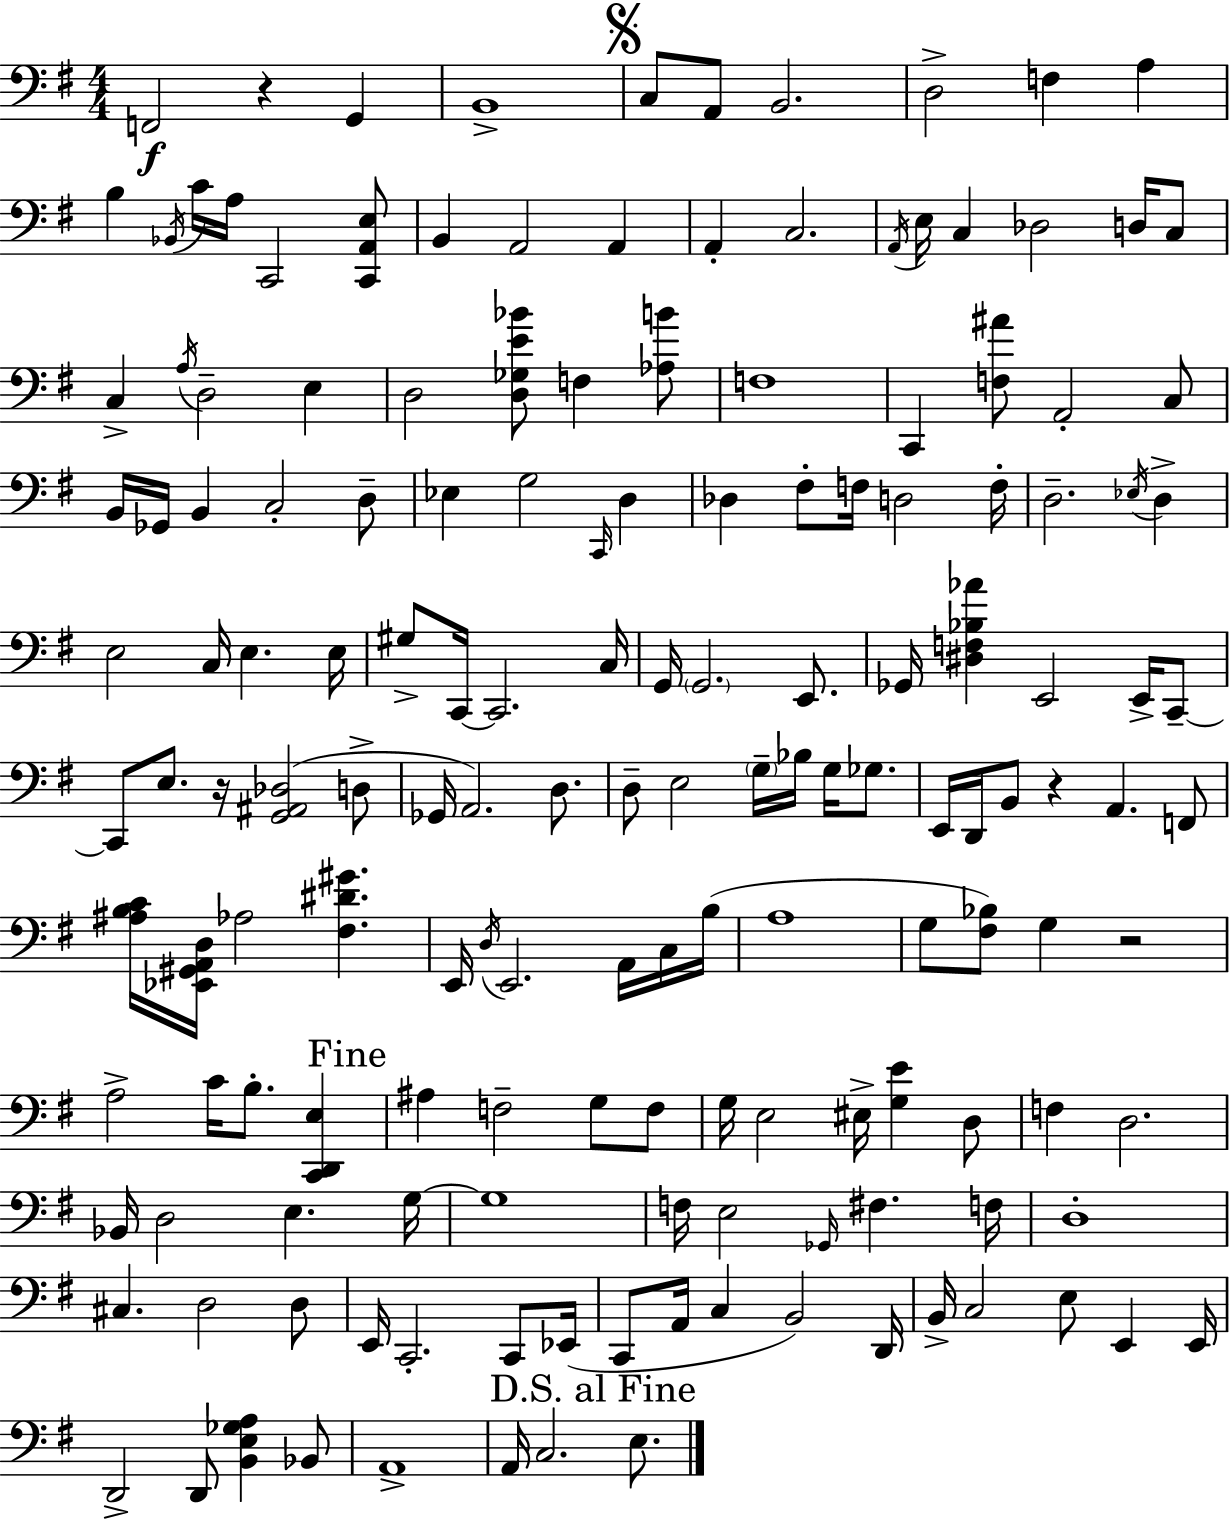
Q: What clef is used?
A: bass